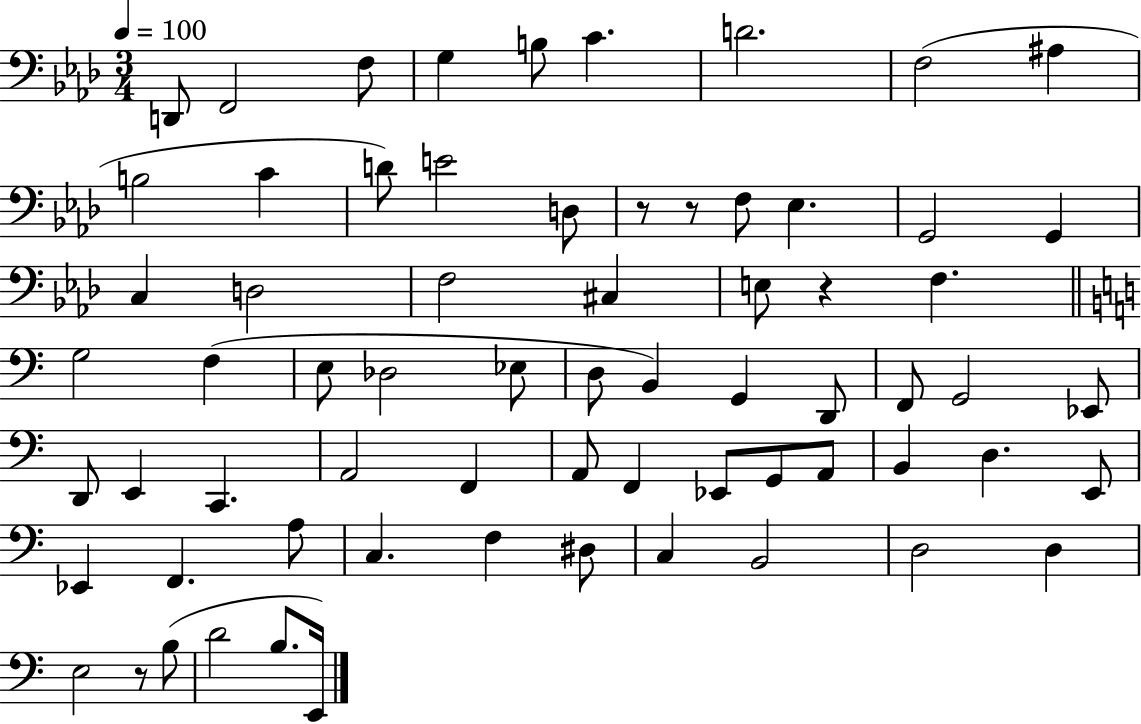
X:1
T:
M:3/4
L:1/8
Q:1/4=100
K:Ab clef=bass
=D,, F,,4 F, | G,2 =B, C3 | =D6 | (F,4 ^A,2 |
=B,4 C2 | =D) =E4 =D, | z z F, E,3 | G,,4 G,,2 |
C,2 =D,4 | F,4 ^C,2 | =E, z2 F,3 ||
K:C clef=bass
G,4 (F,2 | E, _D,4 _E, | D, B,,2) G,,2 D,, | F,, G,,4 _E,, |
D,, E,,2 C,,3 | A,,4 F,,2 | A,, F,,2 _E,, G,, A,, | B,,2 D,3 E,, |
_E,,2 F,,3 A, | C,3 F,2 ^D, | C,2 B,,4 | D,4 D,2 |
E,4 z (B, | D4 B,3/2 E,,/2) |]